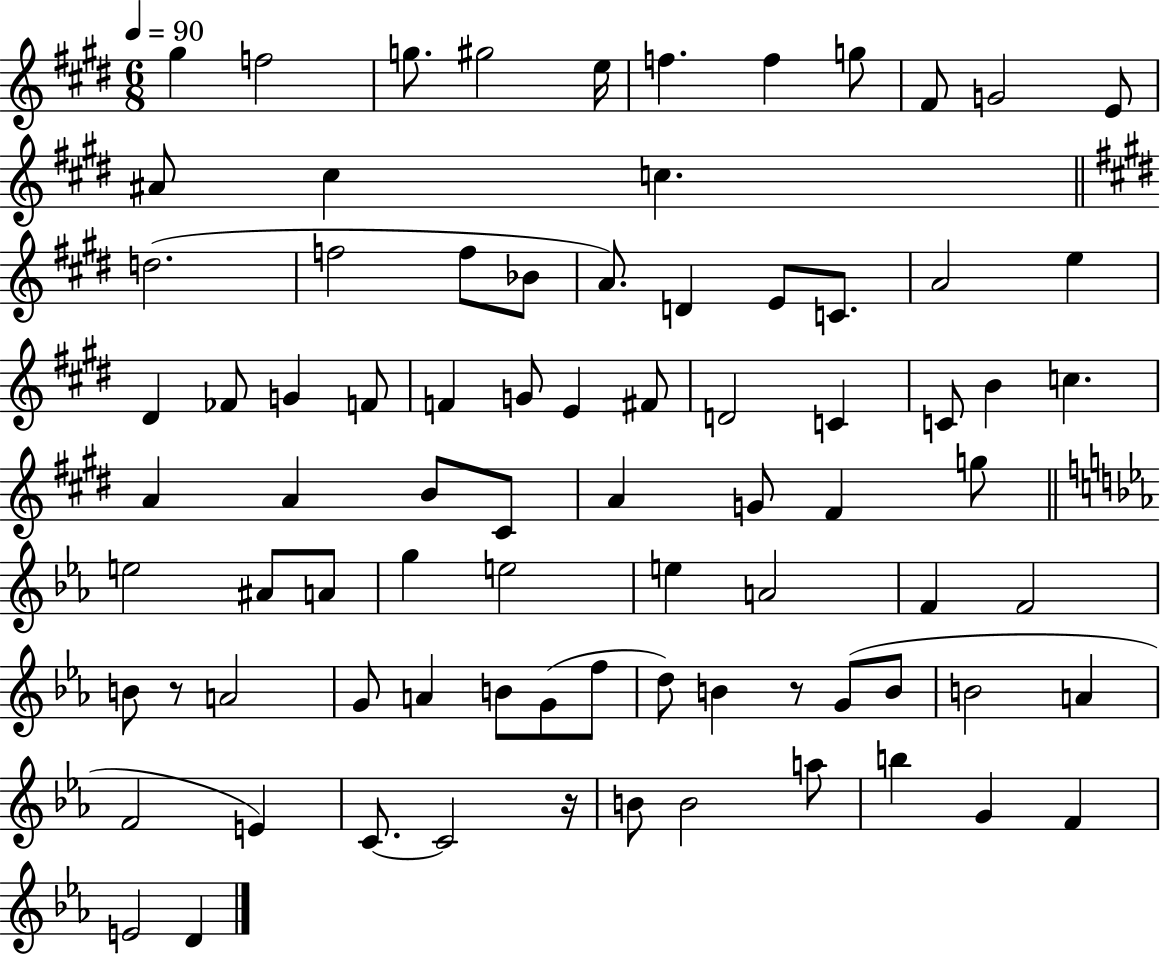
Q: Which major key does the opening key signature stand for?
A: E major